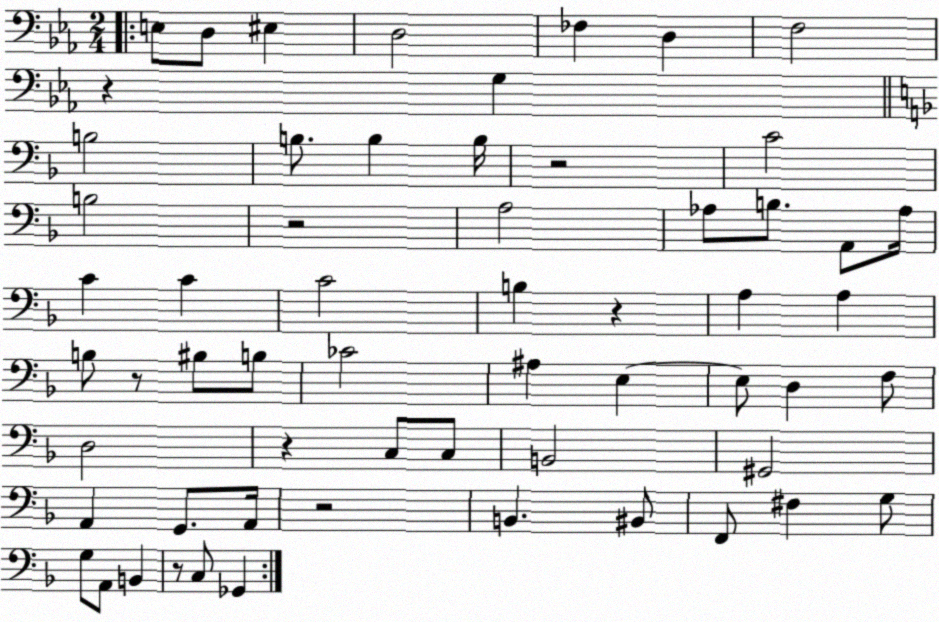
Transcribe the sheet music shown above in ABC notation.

X:1
T:
M:2/4
L:1/8
K:Eb clef=bass
|: =E, D, ^E,2 | D,4 | _F,2 D,2 | F,4 |
z2 G,2 ||
K:F clef=bass
=B,4 | =B,3/2 =B,2 =B,/2 | z4 | C4 |
=B,4 | z4 | A,4 | _A, =B,3/2 =A,, _A,/2 |
C2 C2 | C4 | =B,2 z2 | A,2 A,2 |
=B, z ^B, =B, | _C4 | ^A,2 E,2- | E, D,2 F, |
D,4 | z2 C, C, | =B,,4 | ^G,,4 |
A,,2 G,,3/2 A,,/2 | z4 | =B,,3 ^B,, | F,, ^F,2 G, |
G, A,, =B,,2 | z C, _G,,2 :|